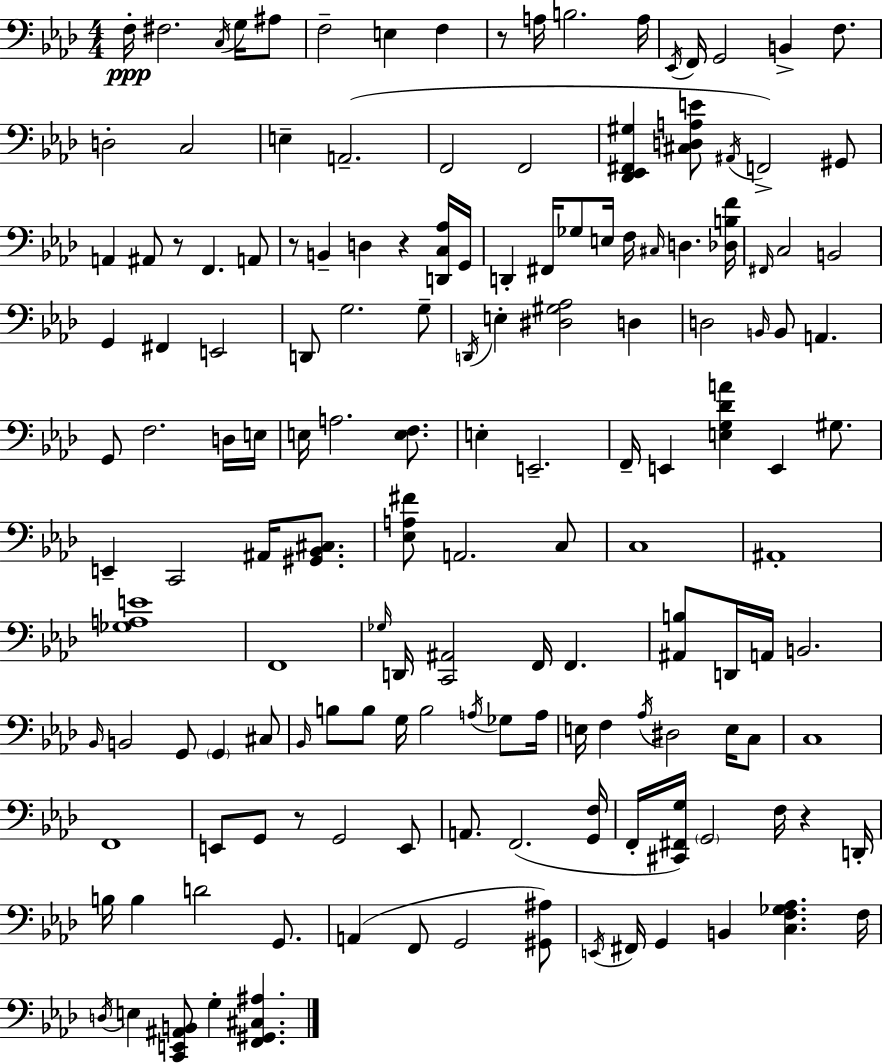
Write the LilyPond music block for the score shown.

{
  \clef bass
  \numericTimeSignature
  \time 4/4
  \key aes \major
  f16-.\ppp fis2. \acciaccatura { c16 } g16 ais8 | f2-- e4 f4 | r8 a16 b2. a16 | \acciaccatura { ees,16 } f,16 g,2 b,4-> f8. | \break d2-. c2 | e4-- a,2.--( | f,2 f,2 | <des, ees, fis, gis>4 <cis d a e'>8 \acciaccatura { ais,16 }) f,2-> gis,8 | \break a,4 ais,8 r8 f,4. a,8 | r8 b,4-- d4 r4 <d, c aes>16 g,16 | d,4-. fis,16 ges8 e16 f16 \grace { cis16 } d4. <des b f'>16 | \grace { fis,16 } c2 b,2 | \break g,4 fis,4 e,2 | d,8 g2. g8-- | \acciaccatura { d,16 } e4-. <dis gis aes>2 d4 | d2 \grace { b,16 } b,8 a,4. | \break g,8 f2. d16 e16 | e16 a2. <e f>8. | e4-. e,2.-- | f,16-- e,4 <e g des' a'>4 e,4 gis8. | \break e,4-- c,2 ais,16 <gis, bes, cis>8. | <ees a fis'>8 a,2. c8 | c1 | ais,1-. | \break <ges a e'>1 | f,1 | \grace { ges16 } d,16 <c, ais,>2 f,16 f,4. | <ais, b>8 d,16 a,16 b,2. | \break \grace { bes,16 } b,2 g,8 \parenthesize g,4 cis8 | \grace { bes,16 } b8 b8 g16 b2 \acciaccatura { a16 } ges8 a16 | e16 f4 \acciaccatura { aes16 } dis2 e16 c8 | c1 | \break f,1 | e,8 g,8 r8 g,2 e,8 | a,8. f,2.( <g, f>16 | f,16-. <cis, fis, g>16) \parenthesize g,2 f16 r4 d,16-. | \break b16 b4 d'2 g,8. | a,4( f,8 g,2 <gis, ais>8) | \acciaccatura { e,16 } fis,16 g,4 b,4 <c f ges aes>4. f16 | \acciaccatura { d16 } e4 <c, e, ais, b,>8 g4-. <f, gis, cis ais>4. | \break \bar "|."
}